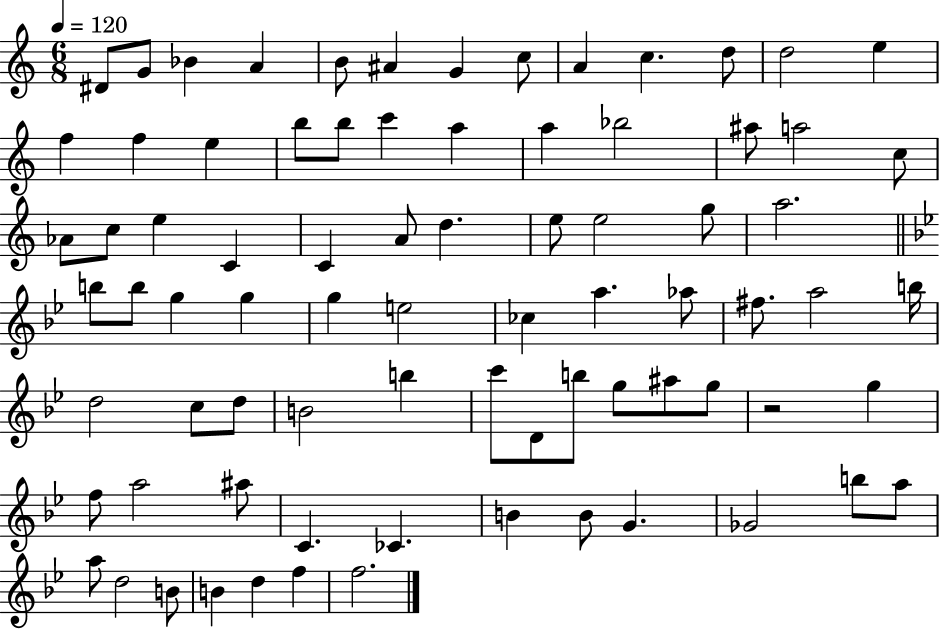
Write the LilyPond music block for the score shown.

{
  \clef treble
  \numericTimeSignature
  \time 6/8
  \key c \major
  \tempo 4 = 120
  dis'8 g'8 bes'4 a'4 | b'8 ais'4 g'4 c''8 | a'4 c''4. d''8 | d''2 e''4 | \break f''4 f''4 e''4 | b''8 b''8 c'''4 a''4 | a''4 bes''2 | ais''8 a''2 c''8 | \break aes'8 c''8 e''4 c'4 | c'4 a'8 d''4. | e''8 e''2 g''8 | a''2. | \break \bar "||" \break \key bes \major b''8 b''8 g''4 g''4 | g''4 e''2 | ces''4 a''4. aes''8 | fis''8. a''2 b''16 | \break d''2 c''8 d''8 | b'2 b''4 | c'''8 d'8 b''8 g''8 ais''8 g''8 | r2 g''4 | \break f''8 a''2 ais''8 | c'4. ces'4. | b'4 b'8 g'4. | ges'2 b''8 a''8 | \break a''8 d''2 b'8 | b'4 d''4 f''4 | f''2. | \bar "|."
}